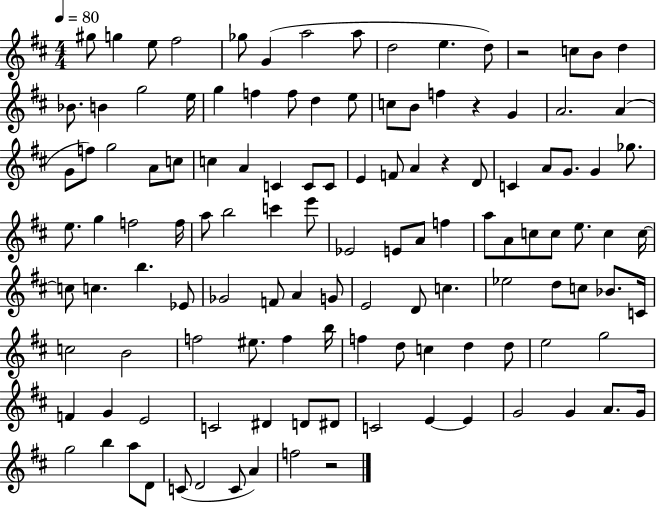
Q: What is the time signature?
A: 4/4